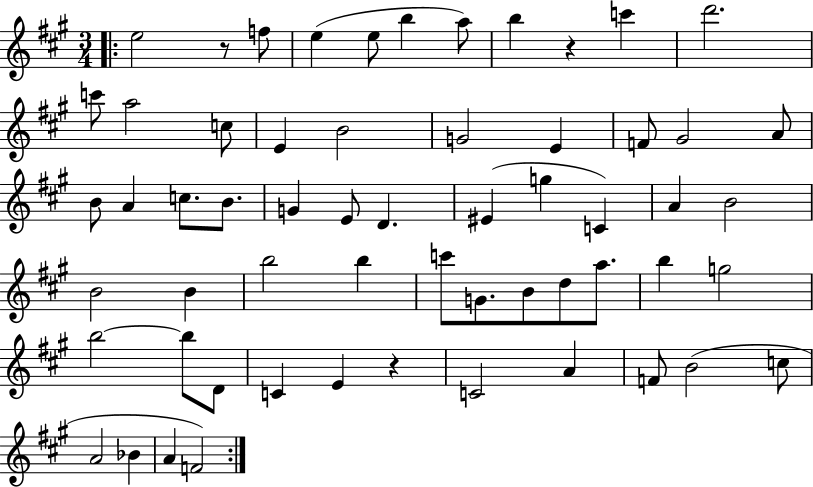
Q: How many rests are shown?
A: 3